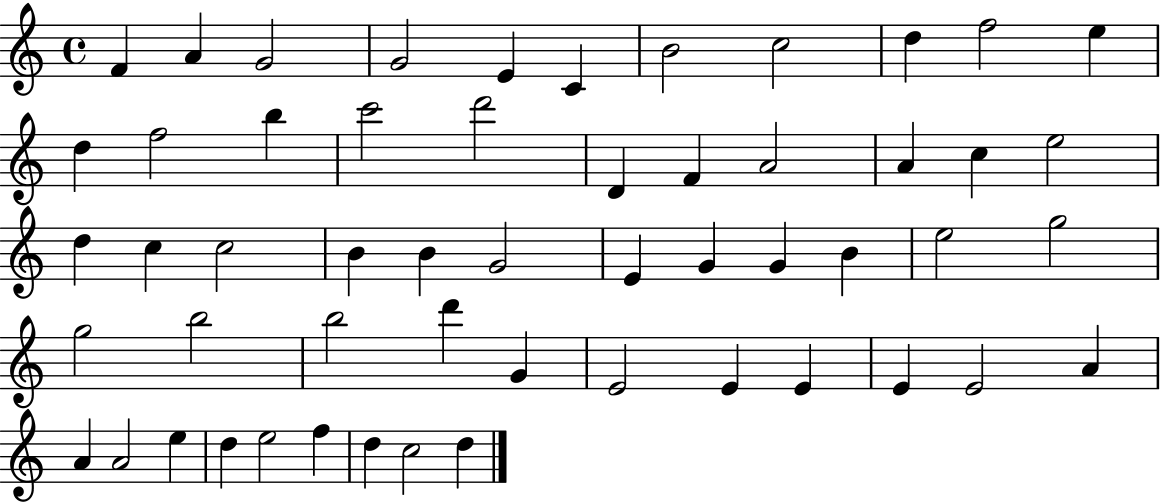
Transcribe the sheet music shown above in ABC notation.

X:1
T:
M:C
L:1/8
K:C
F2 A2 G4 | G4 E2 C2 | B4 c4 | d2 f4 e2 |
d2 f4 b2 | c'4 d'4 | D2 F2 A4 | A2 c2 e4 |
d2 c2 c4 | B2 B2 G4 | E2 G2 G2 B2 | e4 g4 |
g4 b4 | b4 d'2 G2 | E4 E2 E2 | E2 E4 A2 |
A2 A4 e2 | d2 e4 f2 | d2 c4 d2 |]